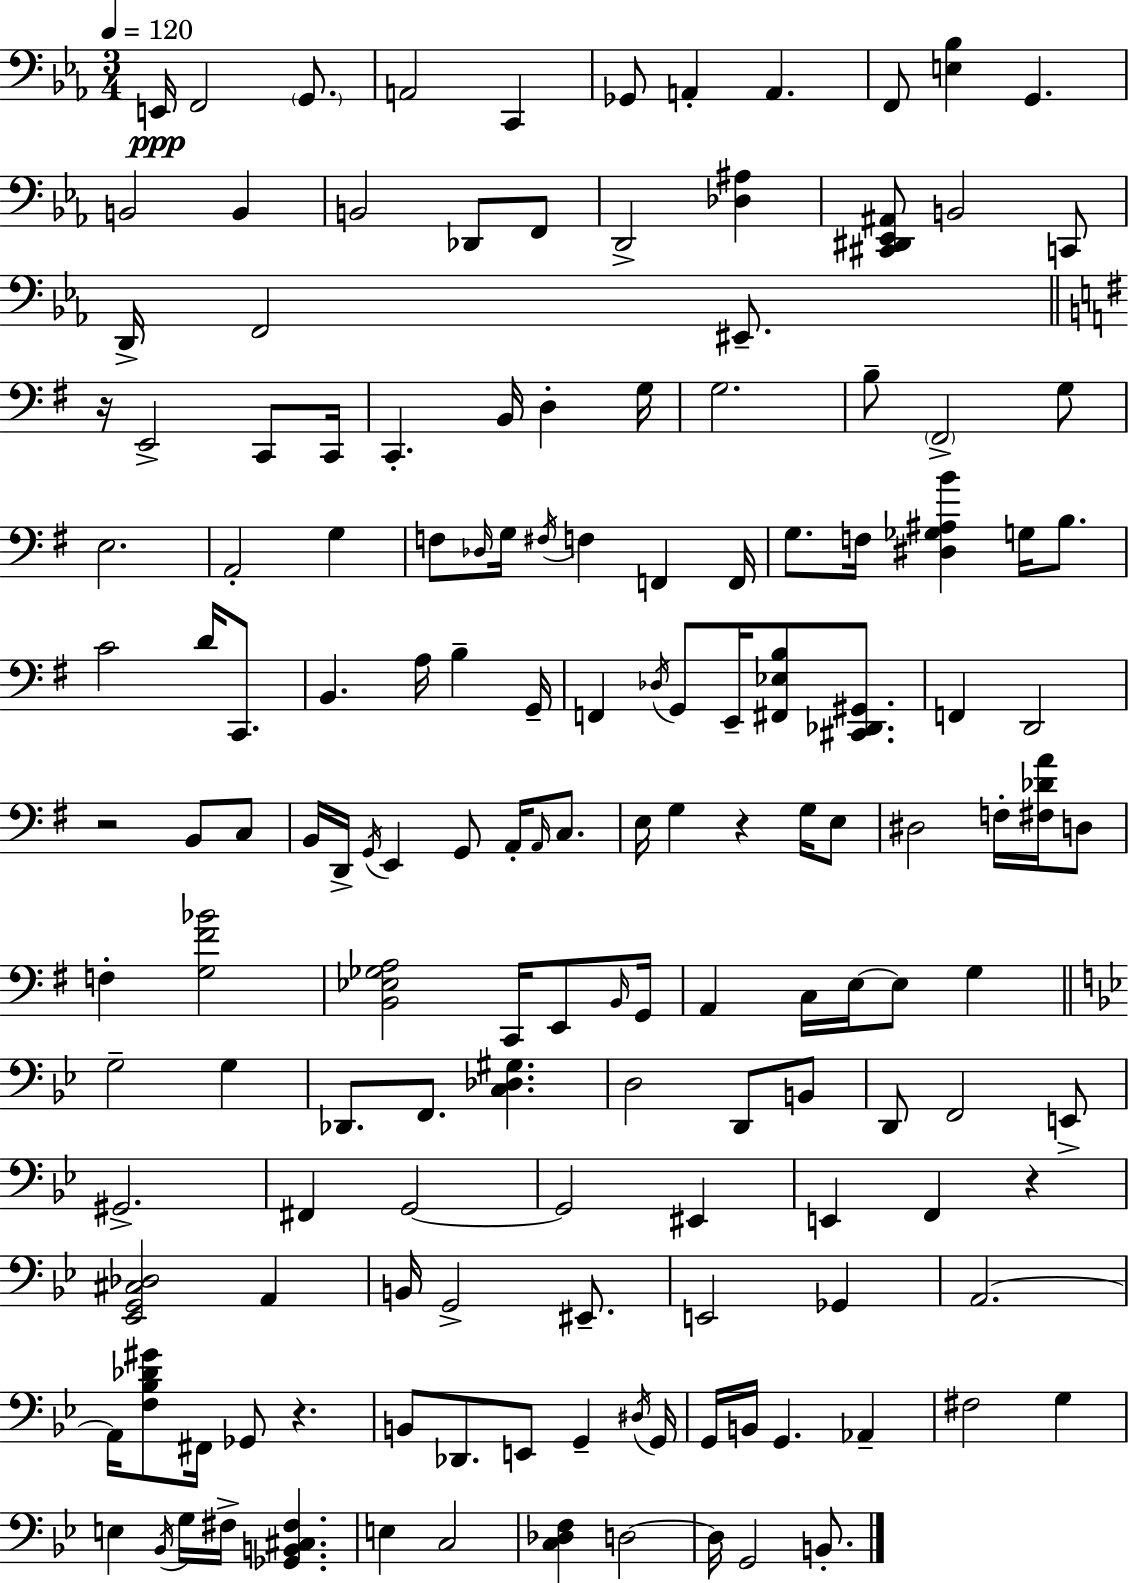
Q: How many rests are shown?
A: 5